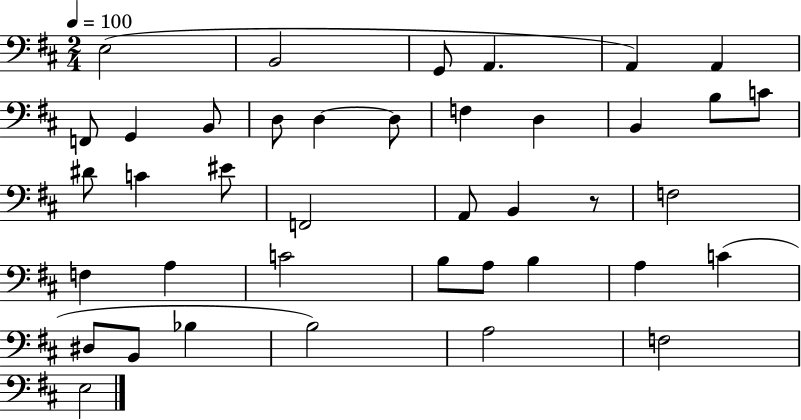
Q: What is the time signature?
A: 2/4